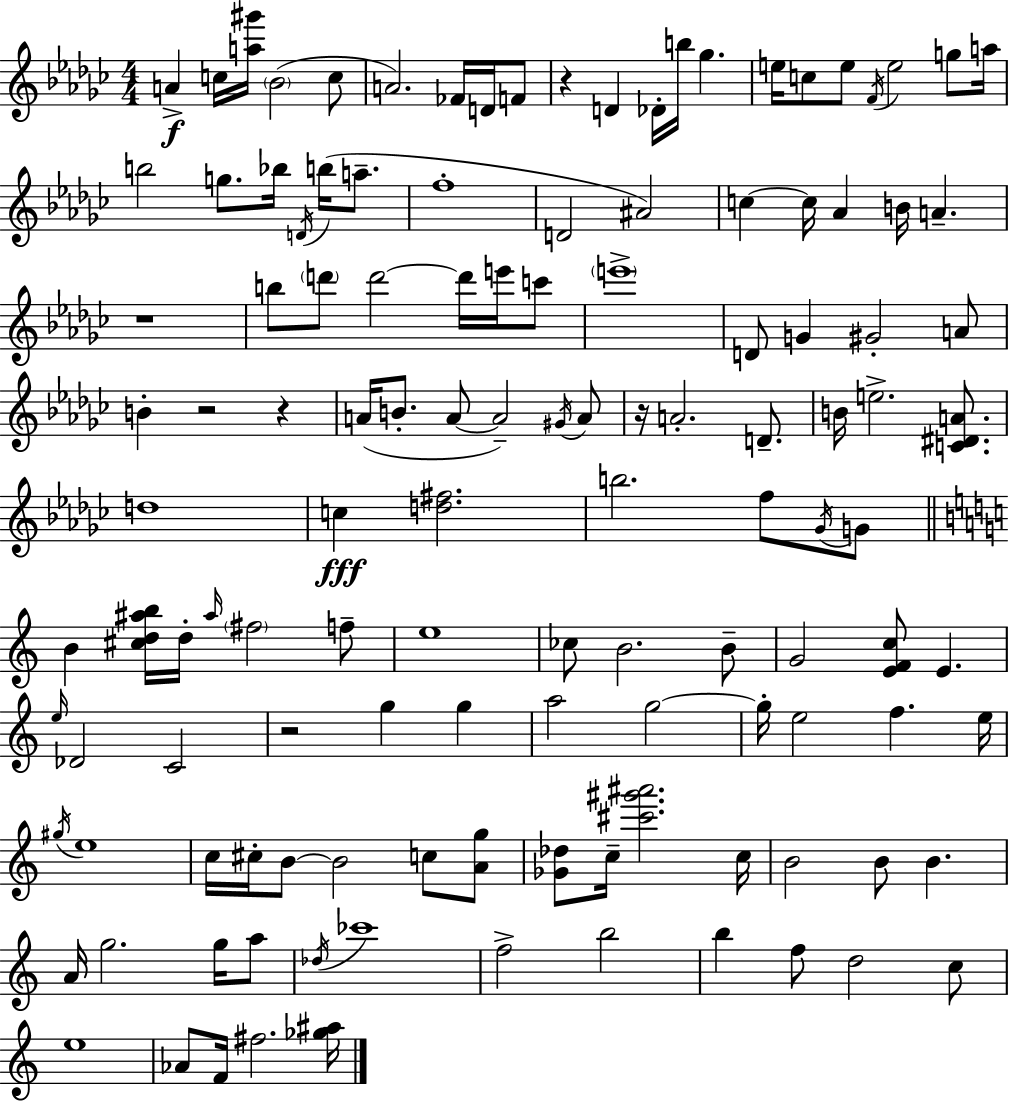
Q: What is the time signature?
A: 4/4